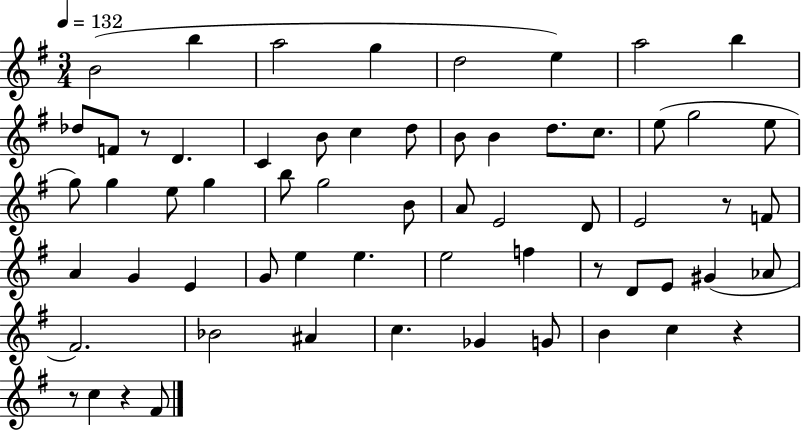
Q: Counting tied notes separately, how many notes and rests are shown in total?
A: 62